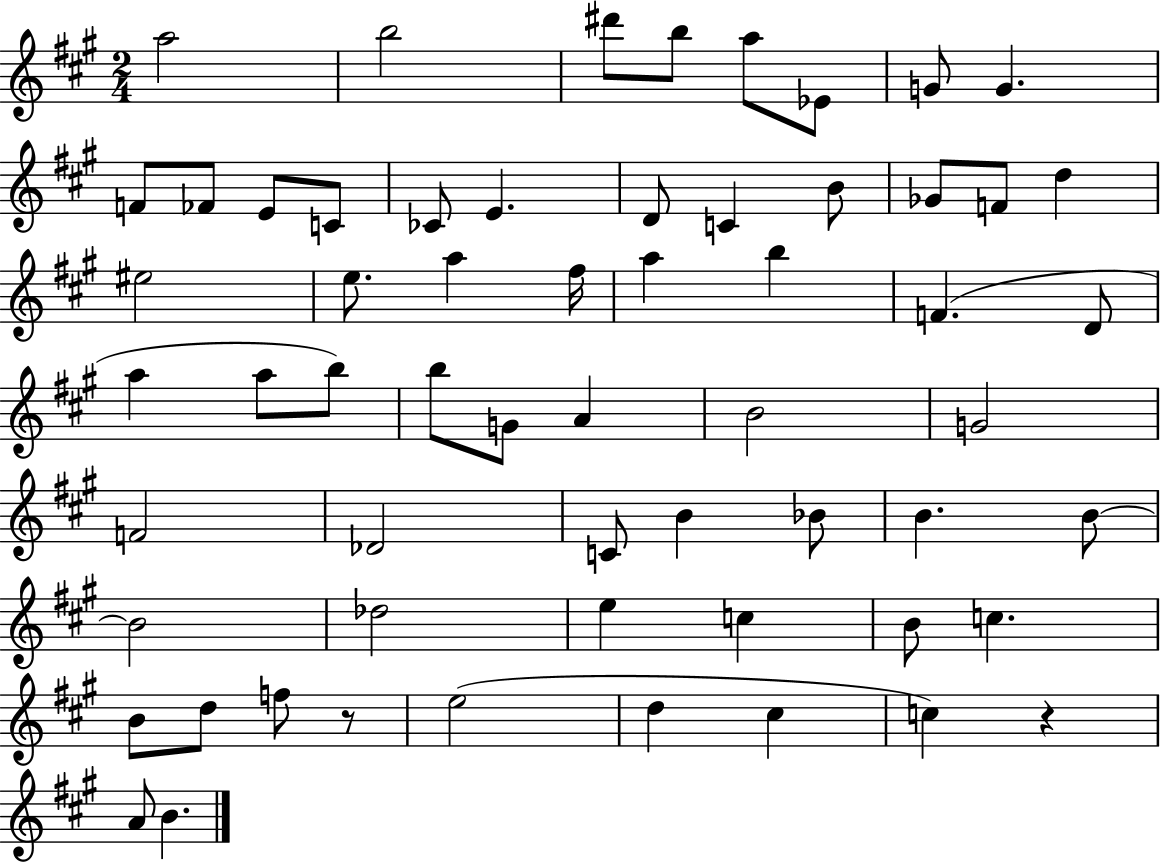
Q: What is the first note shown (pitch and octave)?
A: A5